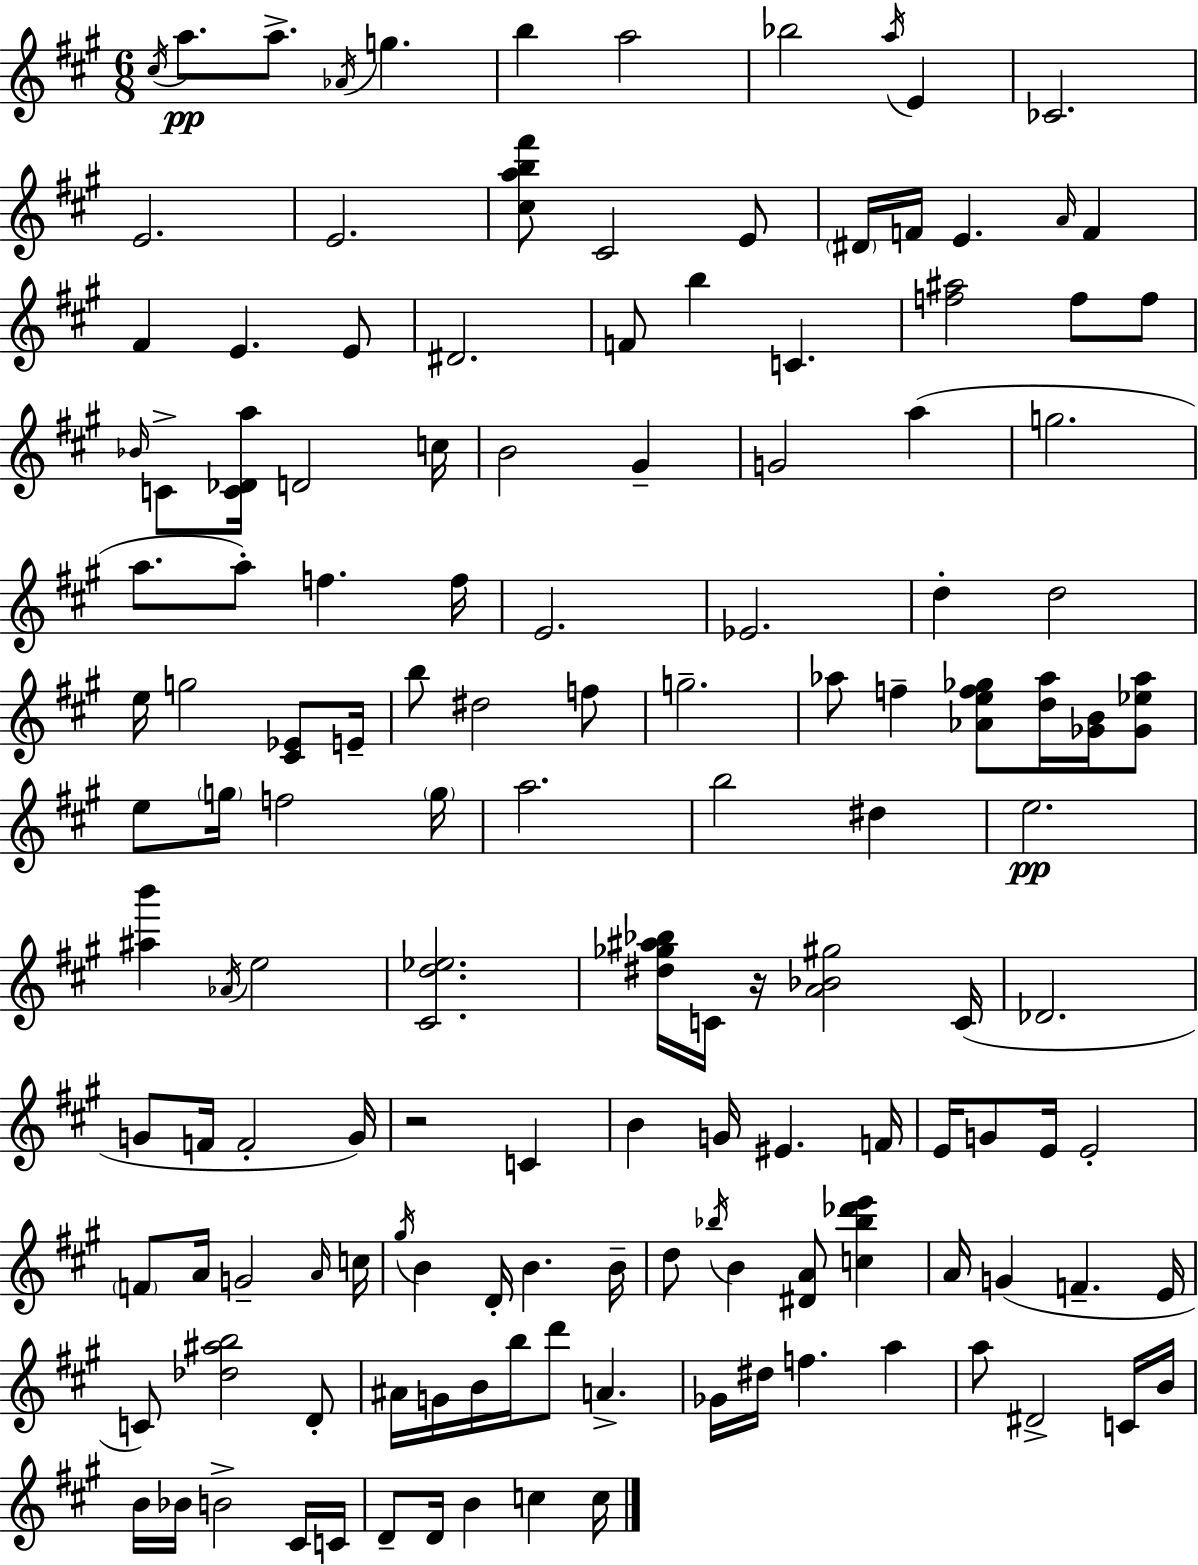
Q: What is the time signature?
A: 6/8